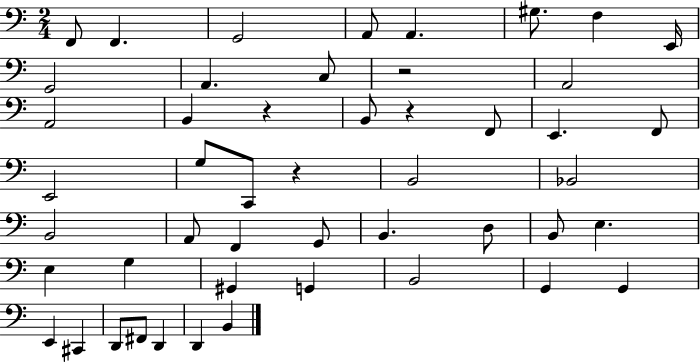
X:1
T:
M:2/4
L:1/8
K:C clef=bass
F,, F,,3 | G,,4 | A,, A,,3 | ^G,3/2 F,2 E,,/2 |
G,,4 | A,,3 C, | z4 | A,,4 |
A,,4 | B,,2 z2 | B,, z2 F,, | E,,3 F,, |
E,,4 | G, C,, z2 | B,,4 | _B,,4 |
B,,4 | A,, F,,2 G,, | B,,3 D, | B,, E,3 |
E,2 G,2 | ^G,,2 =G,,2 | B,,4 | G,,2 G,,2 |
E,,2 ^C,,2 | D,, ^F,, D,,2 | D,,2 B,,2 |]